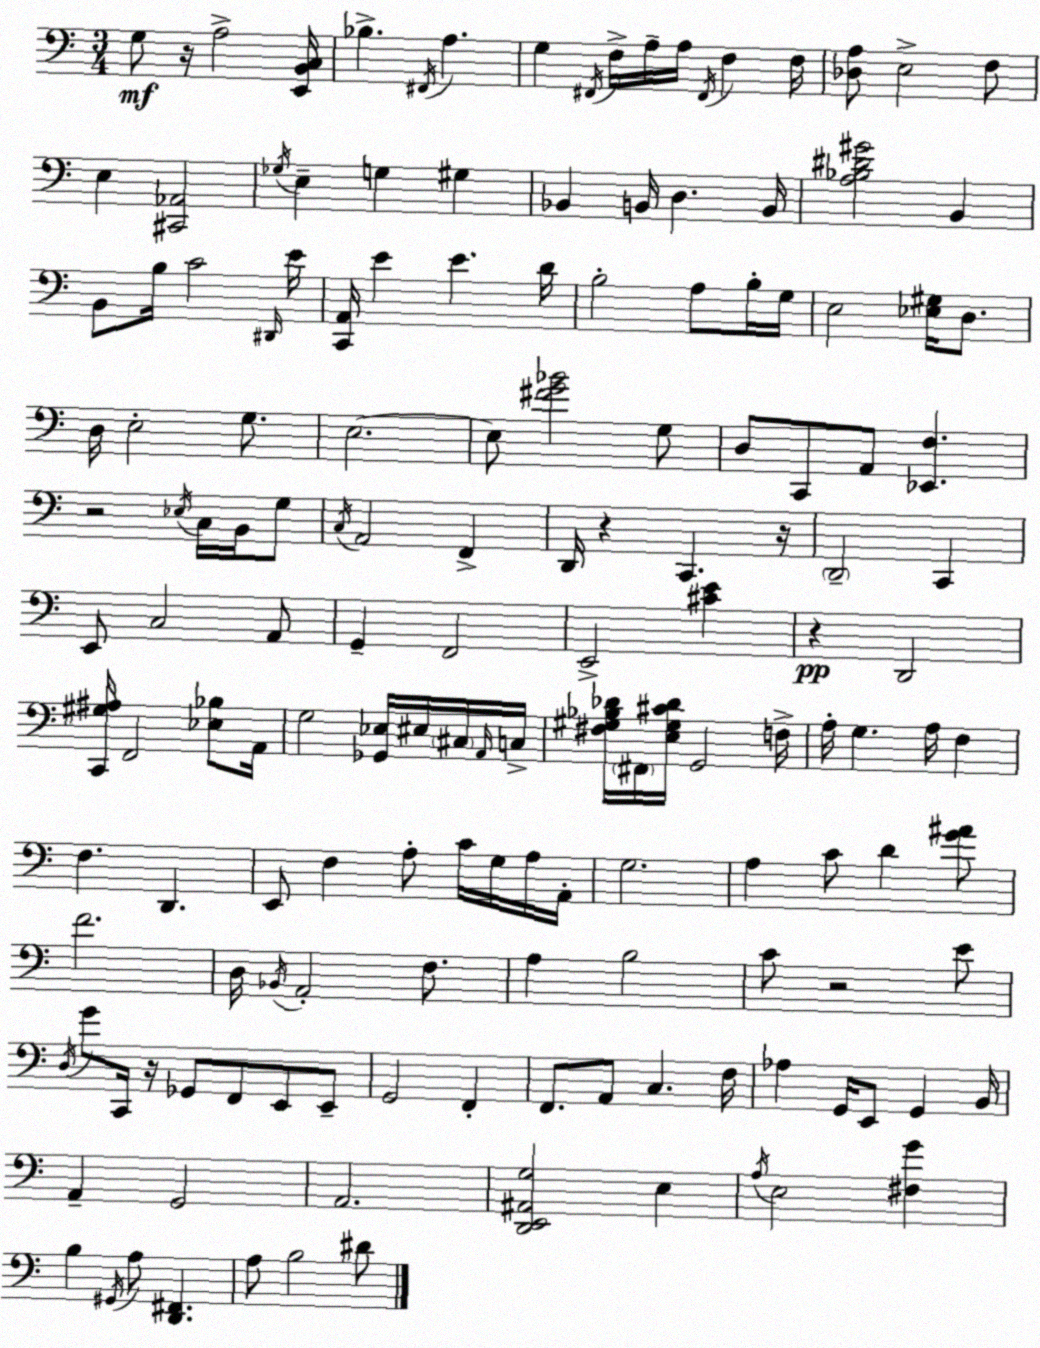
X:1
T:
M:3/4
L:1/8
K:C clef=bass
!mf!G, z/2 !accent!A,4 [E,,B,,C,]/2 | !accent!_B,3 {/^F,,/2} A,3 | G,2 {/^F,,/2} !accent!=F,/2 !tenuto!A,/2 A,/2 {/^F,,/2} =F,2 =F,/2 | [_D,A,] !accent!E,4 F, |
E,2 [^C,,_A,,]4 | {/_G,/2} !tenuto!E,2 =G,2 ^G,2 | _B,,2 =B,,/2 D,3 =B,,/2 | [A,_B,^D^G]4 =B,,2 |
B,, B,/2 C4 {^D,,/2} E/2 | [C,,A,,]/2 E2 E3 D/2 | .B,4 A, .B,/2 G,/2 | E,4 [_E,^G,]/2 D,3/2 |
D,/2 .E,4 G,3/2 | E,6- | E, [^FG_B]4 G, | D, C,, A,, [_E,,F,]3 |
z4 {/_E,/2} C,/2 B,,/2 G, | {/C,/2} A,,4 !accent!F,,2 | D,,/2 z2 C,,3 z/2 | !tenuto!D,,4 C,,2 |
E,, C,4 A,, | !tenuto!G,,2 F,,4 | !accent!E,,4 [^CE]2 | !pp!z2 D,,4 |
[C,,^G,^A,]/2 F,,4 [_E,_B,] =A,,/2 | G,4 [_G,,_E,]/2 ^E,/2 ^C,/2 {A,,/2} !accent!=C,/2 | [^F,^G,_B,_D]/2 ^F,,/2 [E,^G,^C_D]/2 =G,,4 !accent!=F,/2 | .A,/2 G,3 A,/2 F,2 |
F,3 D,,3 | E,, F,2 .A, C/2 G,/2 A,/2 .A,,/2 | G,6 | A,2 C D2 [G^A] |
F6 | D,/2 {/_B,,/2} .A,,4 F,3/2 | A,2 B,4 | C z4 E |
{/D,/2} G C,,/2 z/2 _G,, F,, E,, !tenuto!E,, | G,,4 .F,,2 | F,,3/2 A,, C,3 F,/2 | _A,2 G,,/2 E,, G,,2 B,,/2 |
!tenuto!A,,2 G,,4 | A,,6 | [D,,E,,^A,,G,]4 E,2 | {/A,/2} E,4 [^F,G]2 |
B,2 {/^G,,/2} A, [D,,^F,,]3 | A, B,4 ^D |]